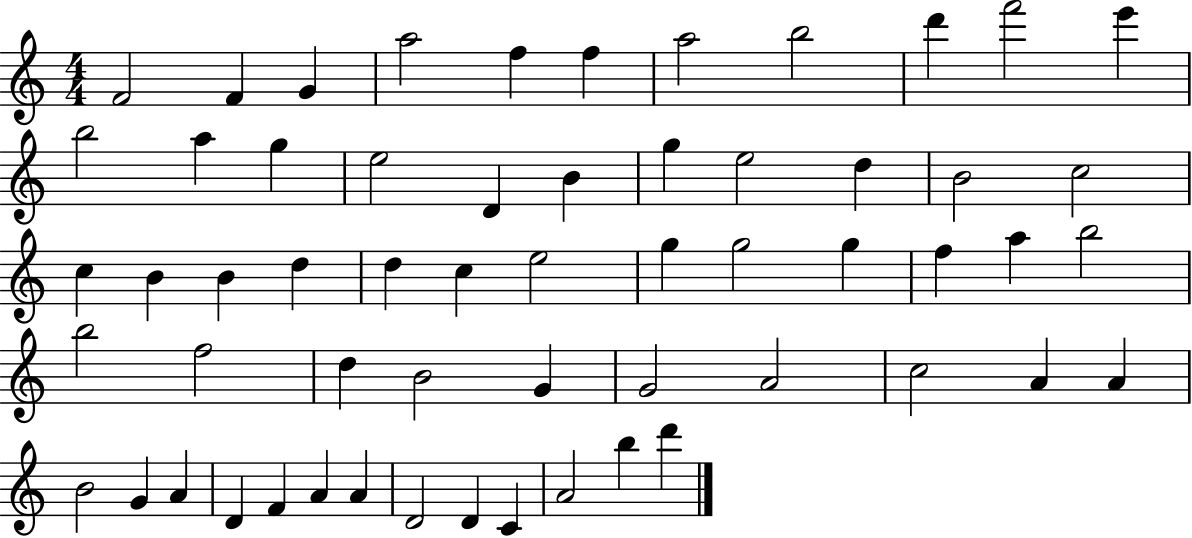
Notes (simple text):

F4/h F4/q G4/q A5/h F5/q F5/q A5/h B5/h D6/q F6/h E6/q B5/h A5/q G5/q E5/h D4/q B4/q G5/q E5/h D5/q B4/h C5/h C5/q B4/q B4/q D5/q D5/q C5/q E5/h G5/q G5/h G5/q F5/q A5/q B5/h B5/h F5/h D5/q B4/h G4/q G4/h A4/h C5/h A4/q A4/q B4/h G4/q A4/q D4/q F4/q A4/q A4/q D4/h D4/q C4/q A4/h B5/q D6/q